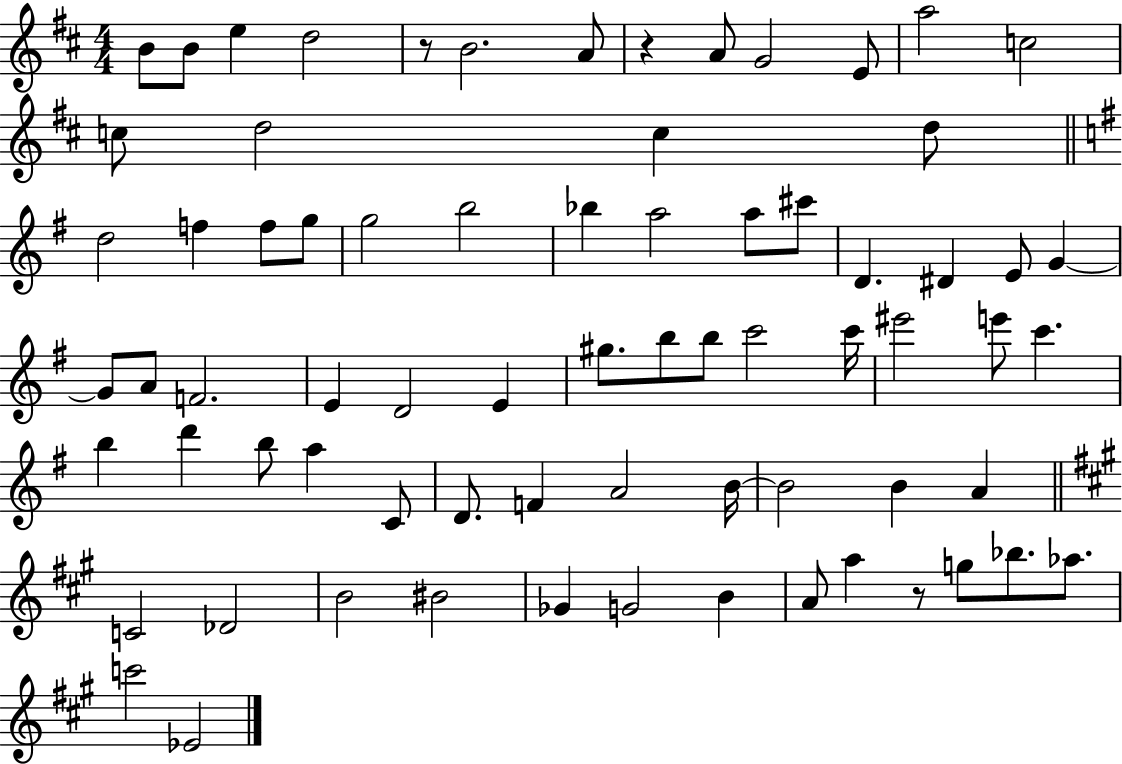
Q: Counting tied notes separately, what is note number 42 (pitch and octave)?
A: E6